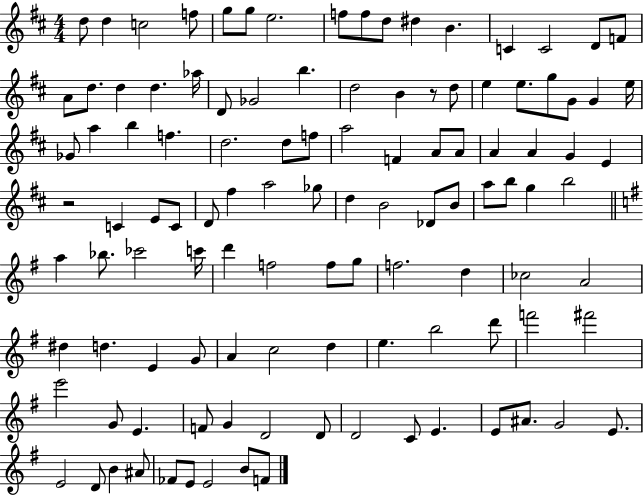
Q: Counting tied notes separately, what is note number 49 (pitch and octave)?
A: C4